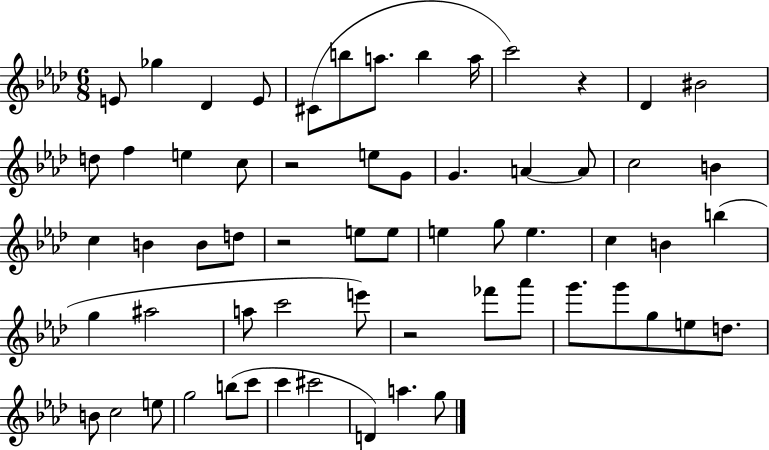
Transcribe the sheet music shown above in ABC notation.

X:1
T:
M:6/8
L:1/8
K:Ab
=E _g2 D2 =E | (^C =b =a3/2 =b2 =a/2 | c'4) z2 | D2 ^B4 |
=d f2 =e2 c | z4 =e G | G3 =A2- =A | c4 =B2 |
c2 =B2 =B =d | z4 =e =e | =e2 g =e3 | c2 =B2 (=b2 |
g2 ^a4 | =a c'4 =e') | z4 _f' a' | g'3/2 g' g =e =d3/2 |
=B c4 =e | g4 (=b c' | c'2 ^c'4 | =D2) =a3 g |]